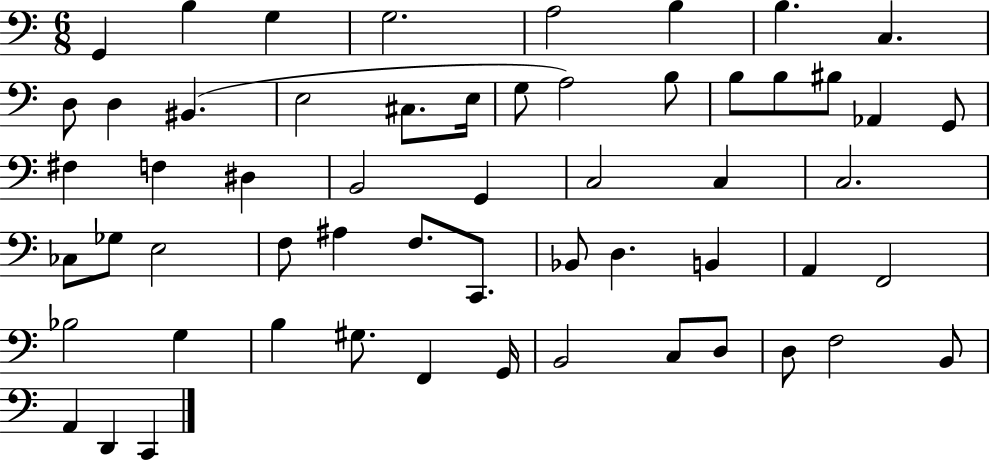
{
  \clef bass
  \numericTimeSignature
  \time 6/8
  \key c \major
  g,4 b4 g4 | g2. | a2 b4 | b4. c4. | \break d8 d4 bis,4.( | e2 cis8. e16 | g8 a2) b8 | b8 b8 bis8 aes,4 g,8 | \break fis4 f4 dis4 | b,2 g,4 | c2 c4 | c2. | \break ces8 ges8 e2 | f8 ais4 f8. c,8. | bes,8 d4. b,4 | a,4 f,2 | \break bes2 g4 | b4 gis8. f,4 g,16 | b,2 c8 d8 | d8 f2 b,8 | \break a,4 d,4 c,4 | \bar "|."
}